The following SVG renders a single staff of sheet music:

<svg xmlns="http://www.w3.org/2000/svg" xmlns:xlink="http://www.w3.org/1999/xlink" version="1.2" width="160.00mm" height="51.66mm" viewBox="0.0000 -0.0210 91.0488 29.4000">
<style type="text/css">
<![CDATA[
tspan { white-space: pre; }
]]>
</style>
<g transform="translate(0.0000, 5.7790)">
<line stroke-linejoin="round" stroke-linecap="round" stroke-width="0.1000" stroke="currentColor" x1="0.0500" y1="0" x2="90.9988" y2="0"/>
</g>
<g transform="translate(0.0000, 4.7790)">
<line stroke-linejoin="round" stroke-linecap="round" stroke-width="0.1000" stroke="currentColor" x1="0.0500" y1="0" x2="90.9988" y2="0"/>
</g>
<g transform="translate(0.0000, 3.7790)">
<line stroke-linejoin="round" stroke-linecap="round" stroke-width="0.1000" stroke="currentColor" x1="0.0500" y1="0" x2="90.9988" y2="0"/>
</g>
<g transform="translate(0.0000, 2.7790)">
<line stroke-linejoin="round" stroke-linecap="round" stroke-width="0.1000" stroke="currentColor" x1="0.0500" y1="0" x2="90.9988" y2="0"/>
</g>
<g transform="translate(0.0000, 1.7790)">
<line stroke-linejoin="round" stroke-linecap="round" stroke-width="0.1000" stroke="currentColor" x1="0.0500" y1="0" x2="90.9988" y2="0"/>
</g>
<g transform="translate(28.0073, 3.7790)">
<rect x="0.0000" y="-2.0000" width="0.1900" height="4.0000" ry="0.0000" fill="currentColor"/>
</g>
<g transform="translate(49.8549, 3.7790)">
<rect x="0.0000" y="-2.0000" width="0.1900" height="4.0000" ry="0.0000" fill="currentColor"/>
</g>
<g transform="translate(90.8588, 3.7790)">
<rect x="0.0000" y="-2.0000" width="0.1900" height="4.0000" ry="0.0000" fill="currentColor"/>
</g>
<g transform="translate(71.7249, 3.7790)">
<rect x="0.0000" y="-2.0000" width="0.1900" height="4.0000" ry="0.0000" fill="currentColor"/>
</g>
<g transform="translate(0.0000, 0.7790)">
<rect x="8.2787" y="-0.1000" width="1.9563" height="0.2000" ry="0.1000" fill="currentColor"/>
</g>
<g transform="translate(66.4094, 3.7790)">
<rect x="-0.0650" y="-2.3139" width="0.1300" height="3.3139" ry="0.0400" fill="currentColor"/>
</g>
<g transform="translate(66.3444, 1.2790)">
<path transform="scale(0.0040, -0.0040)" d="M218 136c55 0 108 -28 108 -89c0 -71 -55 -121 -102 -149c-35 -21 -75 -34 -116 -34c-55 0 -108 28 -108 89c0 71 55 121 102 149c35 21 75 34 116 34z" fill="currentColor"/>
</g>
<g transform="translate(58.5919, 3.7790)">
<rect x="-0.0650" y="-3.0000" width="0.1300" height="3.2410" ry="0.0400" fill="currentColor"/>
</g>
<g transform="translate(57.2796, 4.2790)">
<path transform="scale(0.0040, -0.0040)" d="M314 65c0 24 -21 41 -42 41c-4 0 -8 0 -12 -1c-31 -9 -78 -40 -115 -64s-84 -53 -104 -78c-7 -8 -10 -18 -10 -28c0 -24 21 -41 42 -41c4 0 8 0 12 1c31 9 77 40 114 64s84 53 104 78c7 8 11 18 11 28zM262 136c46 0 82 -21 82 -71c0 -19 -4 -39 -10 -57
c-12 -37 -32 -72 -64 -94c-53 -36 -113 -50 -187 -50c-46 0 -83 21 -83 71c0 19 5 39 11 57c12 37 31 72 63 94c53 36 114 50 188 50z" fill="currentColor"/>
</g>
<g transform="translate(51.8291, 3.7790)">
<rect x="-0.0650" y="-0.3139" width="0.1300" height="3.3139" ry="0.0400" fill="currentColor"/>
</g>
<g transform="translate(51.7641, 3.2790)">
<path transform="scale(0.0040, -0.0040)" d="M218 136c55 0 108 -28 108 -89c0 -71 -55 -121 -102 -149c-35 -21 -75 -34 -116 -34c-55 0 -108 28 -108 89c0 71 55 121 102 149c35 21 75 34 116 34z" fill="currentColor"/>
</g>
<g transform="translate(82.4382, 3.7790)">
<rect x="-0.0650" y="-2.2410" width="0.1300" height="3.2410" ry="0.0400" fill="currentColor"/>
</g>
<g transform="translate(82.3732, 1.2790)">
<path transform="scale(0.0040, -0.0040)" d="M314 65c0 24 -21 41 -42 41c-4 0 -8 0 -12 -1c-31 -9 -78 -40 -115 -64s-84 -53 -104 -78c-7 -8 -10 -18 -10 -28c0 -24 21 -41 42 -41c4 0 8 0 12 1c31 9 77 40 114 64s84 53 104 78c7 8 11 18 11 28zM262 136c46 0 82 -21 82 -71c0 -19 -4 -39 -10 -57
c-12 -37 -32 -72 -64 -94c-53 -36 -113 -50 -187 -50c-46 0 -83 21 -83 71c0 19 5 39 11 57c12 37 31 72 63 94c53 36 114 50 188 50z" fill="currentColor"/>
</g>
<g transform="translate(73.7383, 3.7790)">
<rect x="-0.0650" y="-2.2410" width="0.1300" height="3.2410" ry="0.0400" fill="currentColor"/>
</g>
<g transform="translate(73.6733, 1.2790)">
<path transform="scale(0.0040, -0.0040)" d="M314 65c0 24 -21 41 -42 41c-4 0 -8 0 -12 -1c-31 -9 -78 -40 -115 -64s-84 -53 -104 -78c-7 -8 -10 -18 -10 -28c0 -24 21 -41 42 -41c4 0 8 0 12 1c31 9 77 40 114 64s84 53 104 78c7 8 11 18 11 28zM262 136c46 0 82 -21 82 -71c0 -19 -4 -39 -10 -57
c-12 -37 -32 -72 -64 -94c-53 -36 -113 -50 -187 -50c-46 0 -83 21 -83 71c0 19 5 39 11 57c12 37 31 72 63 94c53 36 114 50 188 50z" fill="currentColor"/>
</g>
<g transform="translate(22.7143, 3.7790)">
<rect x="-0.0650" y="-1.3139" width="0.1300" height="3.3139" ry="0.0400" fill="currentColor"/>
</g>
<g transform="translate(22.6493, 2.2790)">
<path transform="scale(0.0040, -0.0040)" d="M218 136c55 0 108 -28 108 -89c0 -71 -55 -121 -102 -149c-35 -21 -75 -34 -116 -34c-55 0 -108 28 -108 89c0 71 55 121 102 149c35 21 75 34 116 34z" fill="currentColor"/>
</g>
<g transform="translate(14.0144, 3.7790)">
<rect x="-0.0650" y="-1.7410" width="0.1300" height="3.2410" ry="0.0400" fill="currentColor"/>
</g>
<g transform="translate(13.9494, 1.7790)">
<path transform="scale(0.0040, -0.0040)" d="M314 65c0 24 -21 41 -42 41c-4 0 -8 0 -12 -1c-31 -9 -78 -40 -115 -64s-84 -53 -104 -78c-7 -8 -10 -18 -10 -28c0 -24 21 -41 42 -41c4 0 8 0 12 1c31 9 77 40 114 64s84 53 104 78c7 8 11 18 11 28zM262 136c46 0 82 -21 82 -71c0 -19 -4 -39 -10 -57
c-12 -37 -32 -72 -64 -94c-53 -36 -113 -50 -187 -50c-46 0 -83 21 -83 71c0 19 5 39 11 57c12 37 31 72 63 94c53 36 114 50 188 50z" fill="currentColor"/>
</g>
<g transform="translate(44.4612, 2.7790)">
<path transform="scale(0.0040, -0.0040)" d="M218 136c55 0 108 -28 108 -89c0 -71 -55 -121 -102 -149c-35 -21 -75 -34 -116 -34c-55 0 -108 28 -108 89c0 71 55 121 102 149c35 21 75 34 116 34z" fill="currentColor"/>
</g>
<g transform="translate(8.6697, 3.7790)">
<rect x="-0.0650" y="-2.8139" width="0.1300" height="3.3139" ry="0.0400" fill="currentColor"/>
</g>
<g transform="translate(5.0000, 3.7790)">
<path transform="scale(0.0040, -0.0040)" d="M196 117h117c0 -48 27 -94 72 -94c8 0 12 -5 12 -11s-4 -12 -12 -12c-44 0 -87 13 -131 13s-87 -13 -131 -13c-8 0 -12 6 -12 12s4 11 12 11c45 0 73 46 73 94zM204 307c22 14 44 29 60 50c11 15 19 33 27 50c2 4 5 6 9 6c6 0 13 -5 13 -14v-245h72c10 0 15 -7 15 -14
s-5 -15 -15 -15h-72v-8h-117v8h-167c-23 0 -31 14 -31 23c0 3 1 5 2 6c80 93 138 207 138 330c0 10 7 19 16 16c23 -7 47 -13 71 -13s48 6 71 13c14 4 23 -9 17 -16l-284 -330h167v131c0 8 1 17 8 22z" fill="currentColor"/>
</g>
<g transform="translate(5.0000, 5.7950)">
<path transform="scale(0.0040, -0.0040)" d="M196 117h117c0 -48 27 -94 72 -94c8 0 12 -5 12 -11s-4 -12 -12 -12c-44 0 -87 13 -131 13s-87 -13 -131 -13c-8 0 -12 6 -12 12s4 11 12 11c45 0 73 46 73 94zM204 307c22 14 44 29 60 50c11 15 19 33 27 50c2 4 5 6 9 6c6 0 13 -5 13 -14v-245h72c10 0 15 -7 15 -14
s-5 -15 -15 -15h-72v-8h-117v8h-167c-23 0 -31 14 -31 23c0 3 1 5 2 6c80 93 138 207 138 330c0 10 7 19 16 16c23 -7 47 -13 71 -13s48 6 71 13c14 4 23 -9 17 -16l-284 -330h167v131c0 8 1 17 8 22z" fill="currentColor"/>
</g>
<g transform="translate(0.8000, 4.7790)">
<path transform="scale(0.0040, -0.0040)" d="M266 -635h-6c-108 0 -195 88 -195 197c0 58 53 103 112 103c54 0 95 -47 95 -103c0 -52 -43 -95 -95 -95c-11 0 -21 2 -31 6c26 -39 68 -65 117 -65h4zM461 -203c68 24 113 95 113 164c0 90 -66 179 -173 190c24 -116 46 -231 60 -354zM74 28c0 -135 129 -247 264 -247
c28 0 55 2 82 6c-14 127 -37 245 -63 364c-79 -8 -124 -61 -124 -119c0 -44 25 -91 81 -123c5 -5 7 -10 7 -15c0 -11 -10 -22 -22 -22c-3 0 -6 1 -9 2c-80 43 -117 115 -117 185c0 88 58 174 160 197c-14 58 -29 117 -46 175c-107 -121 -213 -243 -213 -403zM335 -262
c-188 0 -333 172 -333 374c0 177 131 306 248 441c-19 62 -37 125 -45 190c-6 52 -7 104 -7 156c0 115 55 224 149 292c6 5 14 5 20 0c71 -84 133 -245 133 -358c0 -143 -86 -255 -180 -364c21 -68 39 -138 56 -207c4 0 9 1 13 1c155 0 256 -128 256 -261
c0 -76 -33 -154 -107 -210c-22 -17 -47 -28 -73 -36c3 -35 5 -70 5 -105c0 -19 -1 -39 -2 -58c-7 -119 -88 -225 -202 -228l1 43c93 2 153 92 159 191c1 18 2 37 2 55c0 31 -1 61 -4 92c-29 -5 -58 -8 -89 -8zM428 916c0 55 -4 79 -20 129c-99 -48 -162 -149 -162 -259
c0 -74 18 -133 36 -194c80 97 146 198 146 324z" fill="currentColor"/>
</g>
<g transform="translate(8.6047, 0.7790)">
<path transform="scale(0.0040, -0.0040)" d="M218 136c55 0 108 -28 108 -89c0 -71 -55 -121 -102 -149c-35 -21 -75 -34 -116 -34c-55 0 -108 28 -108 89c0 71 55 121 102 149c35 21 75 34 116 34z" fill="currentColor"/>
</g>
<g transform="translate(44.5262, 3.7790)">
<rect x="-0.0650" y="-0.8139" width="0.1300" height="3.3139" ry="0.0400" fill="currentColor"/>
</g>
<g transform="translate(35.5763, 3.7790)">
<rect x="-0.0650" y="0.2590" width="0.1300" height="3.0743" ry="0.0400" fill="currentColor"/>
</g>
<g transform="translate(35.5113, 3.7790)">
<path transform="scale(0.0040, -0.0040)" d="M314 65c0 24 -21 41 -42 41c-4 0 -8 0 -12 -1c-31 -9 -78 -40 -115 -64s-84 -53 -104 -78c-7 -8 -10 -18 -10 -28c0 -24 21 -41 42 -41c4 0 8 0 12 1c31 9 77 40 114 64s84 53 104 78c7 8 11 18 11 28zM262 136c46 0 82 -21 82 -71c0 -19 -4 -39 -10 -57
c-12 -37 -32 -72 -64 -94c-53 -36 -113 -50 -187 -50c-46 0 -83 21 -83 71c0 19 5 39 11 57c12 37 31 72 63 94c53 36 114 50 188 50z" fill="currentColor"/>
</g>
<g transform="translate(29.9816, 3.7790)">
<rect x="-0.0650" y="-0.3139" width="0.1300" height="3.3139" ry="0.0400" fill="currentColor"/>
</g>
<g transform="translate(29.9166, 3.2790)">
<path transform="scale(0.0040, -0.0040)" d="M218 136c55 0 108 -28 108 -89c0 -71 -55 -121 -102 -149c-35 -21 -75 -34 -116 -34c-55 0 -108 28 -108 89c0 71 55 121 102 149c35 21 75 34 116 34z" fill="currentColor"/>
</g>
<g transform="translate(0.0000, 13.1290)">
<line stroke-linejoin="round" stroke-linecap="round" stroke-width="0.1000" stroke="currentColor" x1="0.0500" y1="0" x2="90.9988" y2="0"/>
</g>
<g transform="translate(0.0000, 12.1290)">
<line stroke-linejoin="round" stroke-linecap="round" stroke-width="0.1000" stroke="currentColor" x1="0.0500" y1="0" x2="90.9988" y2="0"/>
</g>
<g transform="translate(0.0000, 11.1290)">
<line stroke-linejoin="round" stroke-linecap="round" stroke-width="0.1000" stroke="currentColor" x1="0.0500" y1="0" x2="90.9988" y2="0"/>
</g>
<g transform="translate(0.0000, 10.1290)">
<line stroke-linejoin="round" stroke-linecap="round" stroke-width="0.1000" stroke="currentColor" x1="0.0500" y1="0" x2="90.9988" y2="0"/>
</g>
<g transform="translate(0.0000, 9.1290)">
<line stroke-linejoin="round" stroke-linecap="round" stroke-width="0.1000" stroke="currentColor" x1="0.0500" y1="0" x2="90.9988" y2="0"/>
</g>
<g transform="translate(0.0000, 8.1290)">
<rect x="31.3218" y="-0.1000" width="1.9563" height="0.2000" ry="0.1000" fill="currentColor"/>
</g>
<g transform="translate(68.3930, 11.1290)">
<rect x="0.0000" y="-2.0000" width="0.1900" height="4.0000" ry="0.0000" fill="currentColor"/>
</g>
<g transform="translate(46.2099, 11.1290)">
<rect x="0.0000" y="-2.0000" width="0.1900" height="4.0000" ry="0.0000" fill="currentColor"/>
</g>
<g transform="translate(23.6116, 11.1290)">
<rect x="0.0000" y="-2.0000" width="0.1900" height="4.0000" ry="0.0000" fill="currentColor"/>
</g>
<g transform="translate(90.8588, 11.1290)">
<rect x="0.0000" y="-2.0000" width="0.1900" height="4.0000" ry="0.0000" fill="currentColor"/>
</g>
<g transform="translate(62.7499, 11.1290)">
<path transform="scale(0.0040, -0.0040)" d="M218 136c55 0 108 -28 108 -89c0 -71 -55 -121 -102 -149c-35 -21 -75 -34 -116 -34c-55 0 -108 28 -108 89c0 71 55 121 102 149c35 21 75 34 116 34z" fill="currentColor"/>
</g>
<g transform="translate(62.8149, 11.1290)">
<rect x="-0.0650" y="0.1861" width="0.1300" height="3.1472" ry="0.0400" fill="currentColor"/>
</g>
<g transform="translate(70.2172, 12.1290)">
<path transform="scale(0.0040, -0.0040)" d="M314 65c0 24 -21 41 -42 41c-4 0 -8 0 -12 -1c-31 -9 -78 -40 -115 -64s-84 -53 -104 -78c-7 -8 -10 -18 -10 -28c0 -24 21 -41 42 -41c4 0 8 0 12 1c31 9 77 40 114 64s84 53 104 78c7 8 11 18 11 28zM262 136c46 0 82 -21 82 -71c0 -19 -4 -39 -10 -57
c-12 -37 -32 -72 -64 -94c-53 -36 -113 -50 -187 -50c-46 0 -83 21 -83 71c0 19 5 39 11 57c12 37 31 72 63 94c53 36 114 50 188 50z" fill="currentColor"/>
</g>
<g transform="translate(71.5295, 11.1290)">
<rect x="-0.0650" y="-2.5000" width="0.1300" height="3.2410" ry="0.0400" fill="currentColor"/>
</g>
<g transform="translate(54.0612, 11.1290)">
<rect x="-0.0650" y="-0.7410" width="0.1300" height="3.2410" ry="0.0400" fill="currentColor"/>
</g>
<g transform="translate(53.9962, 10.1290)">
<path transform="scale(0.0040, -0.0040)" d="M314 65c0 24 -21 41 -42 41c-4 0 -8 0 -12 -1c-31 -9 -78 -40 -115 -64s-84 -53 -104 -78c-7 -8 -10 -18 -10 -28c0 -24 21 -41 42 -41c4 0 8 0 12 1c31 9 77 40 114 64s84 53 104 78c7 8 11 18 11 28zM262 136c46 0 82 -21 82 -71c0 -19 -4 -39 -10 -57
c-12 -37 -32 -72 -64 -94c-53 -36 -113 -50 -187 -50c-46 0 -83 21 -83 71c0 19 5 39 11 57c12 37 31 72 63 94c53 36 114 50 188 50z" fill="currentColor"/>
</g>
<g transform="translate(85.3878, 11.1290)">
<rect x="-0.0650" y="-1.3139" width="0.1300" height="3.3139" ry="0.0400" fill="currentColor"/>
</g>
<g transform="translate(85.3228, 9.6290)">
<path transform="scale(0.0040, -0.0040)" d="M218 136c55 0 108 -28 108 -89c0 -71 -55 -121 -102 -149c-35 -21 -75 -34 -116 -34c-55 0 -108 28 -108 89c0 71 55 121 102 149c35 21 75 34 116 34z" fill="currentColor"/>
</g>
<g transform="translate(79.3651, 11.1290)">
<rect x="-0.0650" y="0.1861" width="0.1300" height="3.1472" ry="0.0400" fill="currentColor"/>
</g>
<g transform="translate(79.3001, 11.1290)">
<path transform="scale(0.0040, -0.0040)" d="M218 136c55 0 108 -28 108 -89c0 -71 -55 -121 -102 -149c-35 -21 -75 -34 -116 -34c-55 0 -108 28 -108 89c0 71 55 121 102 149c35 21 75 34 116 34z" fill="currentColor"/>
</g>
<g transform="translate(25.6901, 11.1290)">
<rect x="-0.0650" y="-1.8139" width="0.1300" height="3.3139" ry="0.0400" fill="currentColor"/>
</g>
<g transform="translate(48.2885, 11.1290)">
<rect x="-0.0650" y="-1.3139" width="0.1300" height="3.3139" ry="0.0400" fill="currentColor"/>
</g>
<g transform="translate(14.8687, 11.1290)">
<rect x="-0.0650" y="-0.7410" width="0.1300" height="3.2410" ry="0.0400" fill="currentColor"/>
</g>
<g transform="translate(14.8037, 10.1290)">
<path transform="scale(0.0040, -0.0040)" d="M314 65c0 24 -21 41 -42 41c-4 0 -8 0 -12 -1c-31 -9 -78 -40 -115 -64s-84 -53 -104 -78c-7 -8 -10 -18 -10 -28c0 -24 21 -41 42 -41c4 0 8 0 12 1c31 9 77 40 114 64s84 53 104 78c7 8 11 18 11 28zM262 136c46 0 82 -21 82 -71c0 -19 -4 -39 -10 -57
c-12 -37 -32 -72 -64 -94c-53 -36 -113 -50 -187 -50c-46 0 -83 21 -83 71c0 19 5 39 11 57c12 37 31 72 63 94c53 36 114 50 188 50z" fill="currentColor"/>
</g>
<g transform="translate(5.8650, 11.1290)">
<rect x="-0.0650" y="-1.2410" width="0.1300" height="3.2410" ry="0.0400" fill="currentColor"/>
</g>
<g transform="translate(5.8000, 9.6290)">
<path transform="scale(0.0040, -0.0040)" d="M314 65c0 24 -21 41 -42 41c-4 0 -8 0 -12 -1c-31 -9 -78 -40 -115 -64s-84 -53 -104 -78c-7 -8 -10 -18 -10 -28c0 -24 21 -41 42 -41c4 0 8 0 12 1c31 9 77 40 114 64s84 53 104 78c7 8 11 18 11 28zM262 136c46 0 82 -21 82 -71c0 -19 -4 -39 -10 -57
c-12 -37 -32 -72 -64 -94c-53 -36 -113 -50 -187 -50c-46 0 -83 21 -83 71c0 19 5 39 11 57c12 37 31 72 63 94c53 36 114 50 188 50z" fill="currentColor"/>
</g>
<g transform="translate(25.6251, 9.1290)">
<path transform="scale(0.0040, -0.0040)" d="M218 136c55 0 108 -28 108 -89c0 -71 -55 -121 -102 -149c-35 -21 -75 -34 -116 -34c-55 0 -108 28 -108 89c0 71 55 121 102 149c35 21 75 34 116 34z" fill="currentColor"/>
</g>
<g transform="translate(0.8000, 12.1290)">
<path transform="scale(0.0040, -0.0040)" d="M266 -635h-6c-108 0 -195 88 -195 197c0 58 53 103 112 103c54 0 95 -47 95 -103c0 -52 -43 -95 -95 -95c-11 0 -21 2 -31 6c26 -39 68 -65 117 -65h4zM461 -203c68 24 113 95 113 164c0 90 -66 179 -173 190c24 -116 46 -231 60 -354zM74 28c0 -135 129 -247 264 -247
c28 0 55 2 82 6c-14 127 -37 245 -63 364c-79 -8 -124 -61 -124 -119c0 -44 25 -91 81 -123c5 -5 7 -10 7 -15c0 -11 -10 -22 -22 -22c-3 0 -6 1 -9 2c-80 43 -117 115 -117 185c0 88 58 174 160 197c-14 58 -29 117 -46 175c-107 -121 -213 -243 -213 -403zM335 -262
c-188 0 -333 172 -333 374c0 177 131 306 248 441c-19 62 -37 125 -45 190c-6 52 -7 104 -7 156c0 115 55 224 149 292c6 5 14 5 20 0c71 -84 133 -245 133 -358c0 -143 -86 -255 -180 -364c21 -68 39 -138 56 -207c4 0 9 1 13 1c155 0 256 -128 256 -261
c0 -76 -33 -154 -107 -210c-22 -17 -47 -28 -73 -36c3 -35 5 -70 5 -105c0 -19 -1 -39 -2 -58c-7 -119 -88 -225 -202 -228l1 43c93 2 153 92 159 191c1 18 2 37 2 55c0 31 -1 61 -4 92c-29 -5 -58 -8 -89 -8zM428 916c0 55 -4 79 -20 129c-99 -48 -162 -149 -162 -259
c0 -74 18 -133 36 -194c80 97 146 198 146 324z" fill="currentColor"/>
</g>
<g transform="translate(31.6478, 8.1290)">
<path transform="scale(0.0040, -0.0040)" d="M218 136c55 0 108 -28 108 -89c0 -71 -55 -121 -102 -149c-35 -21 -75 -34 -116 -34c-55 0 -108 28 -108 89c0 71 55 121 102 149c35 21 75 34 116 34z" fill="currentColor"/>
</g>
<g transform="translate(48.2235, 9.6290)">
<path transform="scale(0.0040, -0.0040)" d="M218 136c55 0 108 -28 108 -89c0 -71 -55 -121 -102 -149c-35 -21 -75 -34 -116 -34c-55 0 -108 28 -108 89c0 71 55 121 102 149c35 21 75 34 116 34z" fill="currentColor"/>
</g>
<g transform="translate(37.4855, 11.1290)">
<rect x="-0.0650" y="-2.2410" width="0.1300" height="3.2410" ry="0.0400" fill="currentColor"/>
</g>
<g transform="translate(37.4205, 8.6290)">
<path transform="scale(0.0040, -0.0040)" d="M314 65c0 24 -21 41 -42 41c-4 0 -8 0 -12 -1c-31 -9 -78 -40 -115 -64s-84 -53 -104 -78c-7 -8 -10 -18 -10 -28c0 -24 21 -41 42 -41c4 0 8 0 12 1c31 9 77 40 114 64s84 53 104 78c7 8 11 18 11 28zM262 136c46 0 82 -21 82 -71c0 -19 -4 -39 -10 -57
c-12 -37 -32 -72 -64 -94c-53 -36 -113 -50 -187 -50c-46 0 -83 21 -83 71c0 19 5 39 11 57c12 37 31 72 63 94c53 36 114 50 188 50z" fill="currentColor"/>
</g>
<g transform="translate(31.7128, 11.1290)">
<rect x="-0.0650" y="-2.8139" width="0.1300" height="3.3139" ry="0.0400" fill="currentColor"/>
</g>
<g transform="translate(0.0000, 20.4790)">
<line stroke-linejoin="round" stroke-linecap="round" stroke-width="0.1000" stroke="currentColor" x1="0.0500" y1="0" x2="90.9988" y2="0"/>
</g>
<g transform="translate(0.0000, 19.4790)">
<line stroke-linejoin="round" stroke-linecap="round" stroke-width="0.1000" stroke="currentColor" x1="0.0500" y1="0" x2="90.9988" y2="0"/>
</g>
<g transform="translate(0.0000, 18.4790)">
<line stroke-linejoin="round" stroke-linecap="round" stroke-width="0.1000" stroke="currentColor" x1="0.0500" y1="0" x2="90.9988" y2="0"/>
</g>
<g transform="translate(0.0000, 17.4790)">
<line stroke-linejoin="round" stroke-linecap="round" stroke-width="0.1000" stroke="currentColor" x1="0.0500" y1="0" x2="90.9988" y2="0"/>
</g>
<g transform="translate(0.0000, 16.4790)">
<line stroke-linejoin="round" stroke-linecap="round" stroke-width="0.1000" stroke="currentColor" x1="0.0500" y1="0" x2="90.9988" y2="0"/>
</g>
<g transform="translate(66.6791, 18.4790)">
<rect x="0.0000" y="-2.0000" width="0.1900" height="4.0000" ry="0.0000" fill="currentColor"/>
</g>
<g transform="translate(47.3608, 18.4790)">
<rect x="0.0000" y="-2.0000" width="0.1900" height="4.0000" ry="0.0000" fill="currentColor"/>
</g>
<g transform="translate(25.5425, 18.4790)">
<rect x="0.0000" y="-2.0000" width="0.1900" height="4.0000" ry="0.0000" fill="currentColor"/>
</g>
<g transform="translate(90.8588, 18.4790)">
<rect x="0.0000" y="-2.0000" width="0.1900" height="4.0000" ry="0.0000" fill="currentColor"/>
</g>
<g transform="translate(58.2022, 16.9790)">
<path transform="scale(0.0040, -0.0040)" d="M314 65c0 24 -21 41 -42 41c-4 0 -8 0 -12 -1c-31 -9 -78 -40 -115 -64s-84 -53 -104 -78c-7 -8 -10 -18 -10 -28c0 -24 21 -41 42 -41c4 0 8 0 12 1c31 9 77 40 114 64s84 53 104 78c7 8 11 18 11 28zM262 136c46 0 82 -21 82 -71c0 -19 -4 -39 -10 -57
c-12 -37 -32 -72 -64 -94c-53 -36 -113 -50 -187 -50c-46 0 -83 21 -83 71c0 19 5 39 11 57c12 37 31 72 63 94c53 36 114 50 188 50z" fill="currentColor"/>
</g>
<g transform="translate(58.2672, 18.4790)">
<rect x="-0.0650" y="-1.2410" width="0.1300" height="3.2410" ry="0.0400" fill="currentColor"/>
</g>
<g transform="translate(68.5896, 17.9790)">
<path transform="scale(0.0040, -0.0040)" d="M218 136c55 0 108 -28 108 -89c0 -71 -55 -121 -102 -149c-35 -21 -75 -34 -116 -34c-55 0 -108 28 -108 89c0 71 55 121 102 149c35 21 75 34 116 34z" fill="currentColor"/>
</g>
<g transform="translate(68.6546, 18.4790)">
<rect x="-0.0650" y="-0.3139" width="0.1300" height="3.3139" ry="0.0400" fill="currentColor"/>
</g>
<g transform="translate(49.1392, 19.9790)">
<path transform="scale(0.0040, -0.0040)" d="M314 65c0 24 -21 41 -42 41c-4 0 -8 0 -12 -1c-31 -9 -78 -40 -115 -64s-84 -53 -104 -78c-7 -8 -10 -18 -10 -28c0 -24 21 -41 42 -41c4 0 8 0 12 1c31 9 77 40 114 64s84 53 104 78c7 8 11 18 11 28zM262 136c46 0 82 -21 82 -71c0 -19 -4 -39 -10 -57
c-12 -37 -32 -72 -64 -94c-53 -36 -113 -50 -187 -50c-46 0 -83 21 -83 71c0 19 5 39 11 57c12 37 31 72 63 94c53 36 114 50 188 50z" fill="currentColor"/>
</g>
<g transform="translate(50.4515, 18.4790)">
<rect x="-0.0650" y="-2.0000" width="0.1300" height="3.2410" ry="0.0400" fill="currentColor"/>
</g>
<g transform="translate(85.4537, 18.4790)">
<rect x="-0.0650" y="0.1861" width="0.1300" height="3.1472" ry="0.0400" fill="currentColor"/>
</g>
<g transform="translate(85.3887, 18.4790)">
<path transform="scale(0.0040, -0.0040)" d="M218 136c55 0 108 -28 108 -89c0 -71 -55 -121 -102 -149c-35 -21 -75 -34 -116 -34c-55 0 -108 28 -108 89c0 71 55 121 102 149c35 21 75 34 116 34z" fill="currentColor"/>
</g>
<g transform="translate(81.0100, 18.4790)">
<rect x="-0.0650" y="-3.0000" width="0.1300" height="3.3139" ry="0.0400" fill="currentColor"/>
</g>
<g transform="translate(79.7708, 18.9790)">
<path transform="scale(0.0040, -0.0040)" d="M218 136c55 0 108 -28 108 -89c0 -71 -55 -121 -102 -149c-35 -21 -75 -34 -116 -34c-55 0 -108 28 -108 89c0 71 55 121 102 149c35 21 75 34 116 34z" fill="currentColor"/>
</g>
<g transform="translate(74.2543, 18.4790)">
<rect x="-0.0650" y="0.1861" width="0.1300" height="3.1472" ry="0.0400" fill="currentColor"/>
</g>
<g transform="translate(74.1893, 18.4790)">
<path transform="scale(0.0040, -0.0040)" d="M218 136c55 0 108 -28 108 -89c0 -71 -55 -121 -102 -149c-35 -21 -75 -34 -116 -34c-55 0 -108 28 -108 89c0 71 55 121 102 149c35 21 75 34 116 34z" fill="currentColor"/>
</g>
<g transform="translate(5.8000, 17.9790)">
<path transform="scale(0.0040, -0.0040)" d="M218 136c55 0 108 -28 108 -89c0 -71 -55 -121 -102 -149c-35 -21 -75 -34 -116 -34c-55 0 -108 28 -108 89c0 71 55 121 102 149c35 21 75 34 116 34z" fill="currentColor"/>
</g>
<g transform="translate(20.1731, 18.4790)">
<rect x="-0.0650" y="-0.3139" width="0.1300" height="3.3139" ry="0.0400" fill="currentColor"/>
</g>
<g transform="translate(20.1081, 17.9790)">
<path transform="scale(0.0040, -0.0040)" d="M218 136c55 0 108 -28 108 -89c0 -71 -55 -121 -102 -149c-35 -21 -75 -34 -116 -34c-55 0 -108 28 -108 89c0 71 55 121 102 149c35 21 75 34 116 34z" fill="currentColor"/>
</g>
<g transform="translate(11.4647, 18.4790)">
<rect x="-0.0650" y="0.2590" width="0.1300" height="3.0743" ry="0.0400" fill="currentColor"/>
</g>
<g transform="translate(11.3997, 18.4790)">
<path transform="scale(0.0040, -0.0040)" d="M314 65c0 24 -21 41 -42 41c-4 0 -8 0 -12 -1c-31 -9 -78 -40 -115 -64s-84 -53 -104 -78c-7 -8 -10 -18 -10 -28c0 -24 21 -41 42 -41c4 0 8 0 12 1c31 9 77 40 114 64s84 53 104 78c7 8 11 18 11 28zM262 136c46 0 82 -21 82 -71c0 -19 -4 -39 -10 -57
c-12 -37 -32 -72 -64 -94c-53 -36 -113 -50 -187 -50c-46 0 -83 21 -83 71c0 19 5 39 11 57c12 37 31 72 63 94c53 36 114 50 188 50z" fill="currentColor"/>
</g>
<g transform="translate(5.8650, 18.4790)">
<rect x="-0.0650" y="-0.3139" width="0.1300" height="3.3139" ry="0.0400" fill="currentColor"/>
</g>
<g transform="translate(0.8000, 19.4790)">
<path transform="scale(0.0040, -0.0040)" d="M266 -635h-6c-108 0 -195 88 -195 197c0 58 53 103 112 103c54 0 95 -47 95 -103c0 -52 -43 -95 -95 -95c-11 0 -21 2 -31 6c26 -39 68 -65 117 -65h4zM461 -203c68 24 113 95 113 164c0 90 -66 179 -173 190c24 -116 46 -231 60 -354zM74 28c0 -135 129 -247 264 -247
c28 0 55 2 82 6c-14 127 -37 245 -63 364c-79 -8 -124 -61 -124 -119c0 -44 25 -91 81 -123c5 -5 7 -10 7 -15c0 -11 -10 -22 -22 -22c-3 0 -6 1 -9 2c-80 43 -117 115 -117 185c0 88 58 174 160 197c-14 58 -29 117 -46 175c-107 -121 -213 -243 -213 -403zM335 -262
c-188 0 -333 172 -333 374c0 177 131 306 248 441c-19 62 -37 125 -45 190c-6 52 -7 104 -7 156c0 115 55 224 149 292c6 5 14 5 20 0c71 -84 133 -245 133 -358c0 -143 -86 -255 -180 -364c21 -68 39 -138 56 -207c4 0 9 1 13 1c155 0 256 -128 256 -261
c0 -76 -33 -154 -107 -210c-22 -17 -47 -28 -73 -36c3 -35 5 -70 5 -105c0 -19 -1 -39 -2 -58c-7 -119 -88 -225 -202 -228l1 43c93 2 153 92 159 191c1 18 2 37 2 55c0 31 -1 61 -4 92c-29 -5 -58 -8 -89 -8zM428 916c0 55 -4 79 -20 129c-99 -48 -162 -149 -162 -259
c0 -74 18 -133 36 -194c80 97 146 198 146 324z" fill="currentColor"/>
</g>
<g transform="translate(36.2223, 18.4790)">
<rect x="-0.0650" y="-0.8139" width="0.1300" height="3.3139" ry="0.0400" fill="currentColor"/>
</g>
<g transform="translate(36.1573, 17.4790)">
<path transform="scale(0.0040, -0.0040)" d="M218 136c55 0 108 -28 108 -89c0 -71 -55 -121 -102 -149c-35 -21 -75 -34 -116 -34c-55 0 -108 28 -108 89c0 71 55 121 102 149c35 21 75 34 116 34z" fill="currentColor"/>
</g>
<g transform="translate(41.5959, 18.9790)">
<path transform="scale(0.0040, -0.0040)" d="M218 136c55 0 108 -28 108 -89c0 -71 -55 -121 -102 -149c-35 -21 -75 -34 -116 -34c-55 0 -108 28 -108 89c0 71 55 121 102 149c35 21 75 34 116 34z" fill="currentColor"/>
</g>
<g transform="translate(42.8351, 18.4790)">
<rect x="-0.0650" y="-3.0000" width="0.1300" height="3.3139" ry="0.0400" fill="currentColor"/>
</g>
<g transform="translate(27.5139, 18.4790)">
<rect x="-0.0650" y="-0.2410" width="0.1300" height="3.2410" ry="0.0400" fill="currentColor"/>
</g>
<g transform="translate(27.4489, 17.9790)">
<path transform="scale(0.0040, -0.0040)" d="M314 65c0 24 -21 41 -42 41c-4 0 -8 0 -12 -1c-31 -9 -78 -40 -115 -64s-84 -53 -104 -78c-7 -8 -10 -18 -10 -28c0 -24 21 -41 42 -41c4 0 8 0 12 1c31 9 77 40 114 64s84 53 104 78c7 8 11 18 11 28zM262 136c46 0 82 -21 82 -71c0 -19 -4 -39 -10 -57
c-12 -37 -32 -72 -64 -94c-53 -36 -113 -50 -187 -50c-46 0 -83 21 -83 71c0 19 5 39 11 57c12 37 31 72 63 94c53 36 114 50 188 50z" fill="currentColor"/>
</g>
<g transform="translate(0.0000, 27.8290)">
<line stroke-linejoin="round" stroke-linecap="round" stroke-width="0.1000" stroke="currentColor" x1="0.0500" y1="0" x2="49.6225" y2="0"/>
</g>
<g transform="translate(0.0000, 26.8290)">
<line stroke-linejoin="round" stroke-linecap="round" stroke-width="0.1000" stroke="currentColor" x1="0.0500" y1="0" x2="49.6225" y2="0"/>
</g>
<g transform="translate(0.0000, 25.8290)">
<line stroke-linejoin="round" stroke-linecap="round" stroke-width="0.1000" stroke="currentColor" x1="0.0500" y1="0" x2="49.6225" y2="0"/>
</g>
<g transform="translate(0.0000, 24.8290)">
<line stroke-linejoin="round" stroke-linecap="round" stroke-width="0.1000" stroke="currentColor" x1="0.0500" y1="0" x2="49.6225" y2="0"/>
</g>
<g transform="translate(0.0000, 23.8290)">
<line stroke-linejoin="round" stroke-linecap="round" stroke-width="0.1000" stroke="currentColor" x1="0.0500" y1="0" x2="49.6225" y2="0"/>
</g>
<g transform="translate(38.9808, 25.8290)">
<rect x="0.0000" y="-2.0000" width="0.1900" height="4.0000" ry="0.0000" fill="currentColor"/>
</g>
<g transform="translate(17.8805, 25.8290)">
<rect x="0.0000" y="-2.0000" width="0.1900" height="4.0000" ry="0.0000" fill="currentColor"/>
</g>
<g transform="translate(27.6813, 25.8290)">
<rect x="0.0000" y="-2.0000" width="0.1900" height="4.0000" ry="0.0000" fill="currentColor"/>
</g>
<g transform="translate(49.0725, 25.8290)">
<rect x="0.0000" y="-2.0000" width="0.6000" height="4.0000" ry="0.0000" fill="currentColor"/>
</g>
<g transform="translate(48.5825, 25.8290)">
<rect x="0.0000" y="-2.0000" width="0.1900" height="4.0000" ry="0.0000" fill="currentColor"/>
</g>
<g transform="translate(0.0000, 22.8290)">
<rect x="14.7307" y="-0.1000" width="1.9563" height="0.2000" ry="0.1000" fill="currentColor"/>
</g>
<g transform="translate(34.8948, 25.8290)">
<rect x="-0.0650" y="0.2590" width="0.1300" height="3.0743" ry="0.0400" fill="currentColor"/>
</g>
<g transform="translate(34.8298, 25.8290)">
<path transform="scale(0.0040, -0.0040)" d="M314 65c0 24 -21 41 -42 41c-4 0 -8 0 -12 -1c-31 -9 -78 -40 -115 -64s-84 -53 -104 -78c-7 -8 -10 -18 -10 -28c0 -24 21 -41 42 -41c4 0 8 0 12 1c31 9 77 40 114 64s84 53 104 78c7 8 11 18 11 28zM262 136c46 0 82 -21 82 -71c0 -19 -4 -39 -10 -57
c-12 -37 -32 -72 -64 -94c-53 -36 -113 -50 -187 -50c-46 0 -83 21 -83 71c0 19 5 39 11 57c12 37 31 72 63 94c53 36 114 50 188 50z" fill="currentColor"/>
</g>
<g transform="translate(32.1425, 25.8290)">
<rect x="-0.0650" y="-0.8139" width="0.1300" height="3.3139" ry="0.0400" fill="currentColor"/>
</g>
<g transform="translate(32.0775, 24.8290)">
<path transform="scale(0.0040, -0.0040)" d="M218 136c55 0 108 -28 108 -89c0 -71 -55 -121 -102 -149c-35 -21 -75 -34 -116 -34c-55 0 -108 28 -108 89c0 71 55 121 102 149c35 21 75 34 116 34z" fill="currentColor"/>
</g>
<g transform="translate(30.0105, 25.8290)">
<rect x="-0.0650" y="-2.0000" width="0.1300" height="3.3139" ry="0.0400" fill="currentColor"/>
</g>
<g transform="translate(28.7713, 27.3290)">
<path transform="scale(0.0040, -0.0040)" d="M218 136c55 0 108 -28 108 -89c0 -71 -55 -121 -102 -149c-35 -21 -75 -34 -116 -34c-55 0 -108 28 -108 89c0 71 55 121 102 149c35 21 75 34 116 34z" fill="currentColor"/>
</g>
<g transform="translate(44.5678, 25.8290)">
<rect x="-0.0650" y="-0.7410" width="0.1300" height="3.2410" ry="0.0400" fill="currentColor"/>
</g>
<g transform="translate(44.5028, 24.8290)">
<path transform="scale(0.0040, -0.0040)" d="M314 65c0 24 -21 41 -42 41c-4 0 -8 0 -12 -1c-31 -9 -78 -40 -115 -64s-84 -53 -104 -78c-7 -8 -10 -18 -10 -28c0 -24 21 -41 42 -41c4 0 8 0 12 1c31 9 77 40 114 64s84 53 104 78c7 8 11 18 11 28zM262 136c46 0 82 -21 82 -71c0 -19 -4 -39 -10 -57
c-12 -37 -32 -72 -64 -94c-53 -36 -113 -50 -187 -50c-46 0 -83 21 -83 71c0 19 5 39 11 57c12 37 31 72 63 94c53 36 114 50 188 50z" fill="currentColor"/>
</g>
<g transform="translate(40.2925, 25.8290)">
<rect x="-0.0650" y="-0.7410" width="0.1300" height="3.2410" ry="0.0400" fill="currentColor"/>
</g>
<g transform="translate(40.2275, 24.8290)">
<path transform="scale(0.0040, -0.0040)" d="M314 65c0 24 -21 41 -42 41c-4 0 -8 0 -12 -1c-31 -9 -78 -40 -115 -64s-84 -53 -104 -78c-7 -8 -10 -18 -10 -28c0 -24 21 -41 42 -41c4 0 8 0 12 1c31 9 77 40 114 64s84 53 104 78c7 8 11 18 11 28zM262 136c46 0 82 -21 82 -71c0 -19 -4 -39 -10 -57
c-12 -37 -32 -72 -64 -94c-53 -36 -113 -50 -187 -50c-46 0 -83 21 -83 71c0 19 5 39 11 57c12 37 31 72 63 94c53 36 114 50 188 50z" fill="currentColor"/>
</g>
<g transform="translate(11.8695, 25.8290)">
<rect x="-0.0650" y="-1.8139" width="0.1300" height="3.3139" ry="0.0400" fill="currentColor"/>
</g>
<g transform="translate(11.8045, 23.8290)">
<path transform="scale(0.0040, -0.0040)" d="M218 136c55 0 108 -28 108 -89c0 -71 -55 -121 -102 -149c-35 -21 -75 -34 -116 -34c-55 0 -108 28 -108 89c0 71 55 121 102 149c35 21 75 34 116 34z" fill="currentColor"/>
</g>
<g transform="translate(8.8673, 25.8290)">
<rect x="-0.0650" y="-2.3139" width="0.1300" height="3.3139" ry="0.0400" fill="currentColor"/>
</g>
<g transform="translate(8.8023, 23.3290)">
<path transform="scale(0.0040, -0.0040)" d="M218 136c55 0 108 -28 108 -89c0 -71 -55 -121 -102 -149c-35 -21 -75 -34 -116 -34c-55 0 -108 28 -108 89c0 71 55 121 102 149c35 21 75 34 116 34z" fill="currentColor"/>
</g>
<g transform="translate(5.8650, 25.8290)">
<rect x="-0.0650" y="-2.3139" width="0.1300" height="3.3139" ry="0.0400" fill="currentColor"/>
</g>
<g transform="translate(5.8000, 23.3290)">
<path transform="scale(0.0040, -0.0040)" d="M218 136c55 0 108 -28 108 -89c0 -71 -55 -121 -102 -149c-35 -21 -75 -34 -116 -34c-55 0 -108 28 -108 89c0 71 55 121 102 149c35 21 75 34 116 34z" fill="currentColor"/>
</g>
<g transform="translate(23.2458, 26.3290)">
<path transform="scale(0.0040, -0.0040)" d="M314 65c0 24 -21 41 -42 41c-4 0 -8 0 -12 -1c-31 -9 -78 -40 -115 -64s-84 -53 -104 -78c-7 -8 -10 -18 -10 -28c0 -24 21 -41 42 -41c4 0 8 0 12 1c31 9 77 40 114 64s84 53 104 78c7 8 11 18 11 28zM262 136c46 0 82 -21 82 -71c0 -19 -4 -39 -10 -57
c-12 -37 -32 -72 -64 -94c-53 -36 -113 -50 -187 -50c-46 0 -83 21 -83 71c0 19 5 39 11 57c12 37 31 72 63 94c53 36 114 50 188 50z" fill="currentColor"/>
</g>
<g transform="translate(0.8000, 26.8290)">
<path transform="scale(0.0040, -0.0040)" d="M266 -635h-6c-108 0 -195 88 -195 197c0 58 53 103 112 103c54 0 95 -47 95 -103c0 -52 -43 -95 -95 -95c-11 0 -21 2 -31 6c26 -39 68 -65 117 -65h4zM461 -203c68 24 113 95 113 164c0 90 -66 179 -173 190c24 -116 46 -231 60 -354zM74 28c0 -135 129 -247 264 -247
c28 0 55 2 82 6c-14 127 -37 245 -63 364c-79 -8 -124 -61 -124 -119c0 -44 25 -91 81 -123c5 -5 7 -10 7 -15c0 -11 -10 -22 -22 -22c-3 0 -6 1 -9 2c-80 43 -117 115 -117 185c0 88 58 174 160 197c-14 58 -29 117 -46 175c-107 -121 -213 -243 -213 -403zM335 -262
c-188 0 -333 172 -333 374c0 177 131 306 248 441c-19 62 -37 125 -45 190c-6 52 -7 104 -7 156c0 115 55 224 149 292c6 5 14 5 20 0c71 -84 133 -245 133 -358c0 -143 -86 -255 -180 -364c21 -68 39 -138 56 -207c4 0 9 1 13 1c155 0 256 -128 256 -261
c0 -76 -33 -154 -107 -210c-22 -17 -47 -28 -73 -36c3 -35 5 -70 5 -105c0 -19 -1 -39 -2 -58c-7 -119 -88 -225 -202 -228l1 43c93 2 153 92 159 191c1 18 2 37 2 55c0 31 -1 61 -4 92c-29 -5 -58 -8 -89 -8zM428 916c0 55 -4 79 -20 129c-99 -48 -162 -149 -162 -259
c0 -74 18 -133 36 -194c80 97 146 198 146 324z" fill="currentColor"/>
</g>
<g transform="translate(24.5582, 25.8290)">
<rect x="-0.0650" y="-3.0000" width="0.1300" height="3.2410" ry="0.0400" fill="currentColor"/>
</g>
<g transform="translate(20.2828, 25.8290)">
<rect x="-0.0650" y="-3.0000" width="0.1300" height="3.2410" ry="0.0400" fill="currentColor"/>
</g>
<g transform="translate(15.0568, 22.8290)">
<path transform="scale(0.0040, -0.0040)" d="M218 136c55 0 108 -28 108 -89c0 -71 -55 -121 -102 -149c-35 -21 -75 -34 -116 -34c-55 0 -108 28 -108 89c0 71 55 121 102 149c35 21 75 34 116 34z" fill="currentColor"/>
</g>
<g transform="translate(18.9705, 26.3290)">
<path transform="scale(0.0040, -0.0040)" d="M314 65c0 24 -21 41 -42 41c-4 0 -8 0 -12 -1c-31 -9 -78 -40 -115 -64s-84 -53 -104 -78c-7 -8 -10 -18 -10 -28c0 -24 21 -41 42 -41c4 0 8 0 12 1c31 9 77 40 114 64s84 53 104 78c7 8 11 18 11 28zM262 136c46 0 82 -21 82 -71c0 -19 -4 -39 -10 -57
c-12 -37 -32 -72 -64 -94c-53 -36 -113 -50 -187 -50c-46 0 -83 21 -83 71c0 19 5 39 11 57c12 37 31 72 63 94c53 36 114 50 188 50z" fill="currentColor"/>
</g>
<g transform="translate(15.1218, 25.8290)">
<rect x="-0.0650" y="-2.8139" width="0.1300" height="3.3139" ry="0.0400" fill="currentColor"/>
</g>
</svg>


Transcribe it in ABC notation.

X:1
T:
M:4/4
L:1/8
K:C
a2 f4 e2 | c2 B4 d2 | c2 A4 g2 | g4 g4 |
e4 d4 | f2 a2 g4 | e2 d4 B2 | G4 B2 e2 |
c2 B4 c2 | c4 d2 A2 | F4 e4 | c2 B2 A2 B2 |
g2 g2 f2 a2 | A4 A4 | F2 d2 B4 | d4 d4 |]